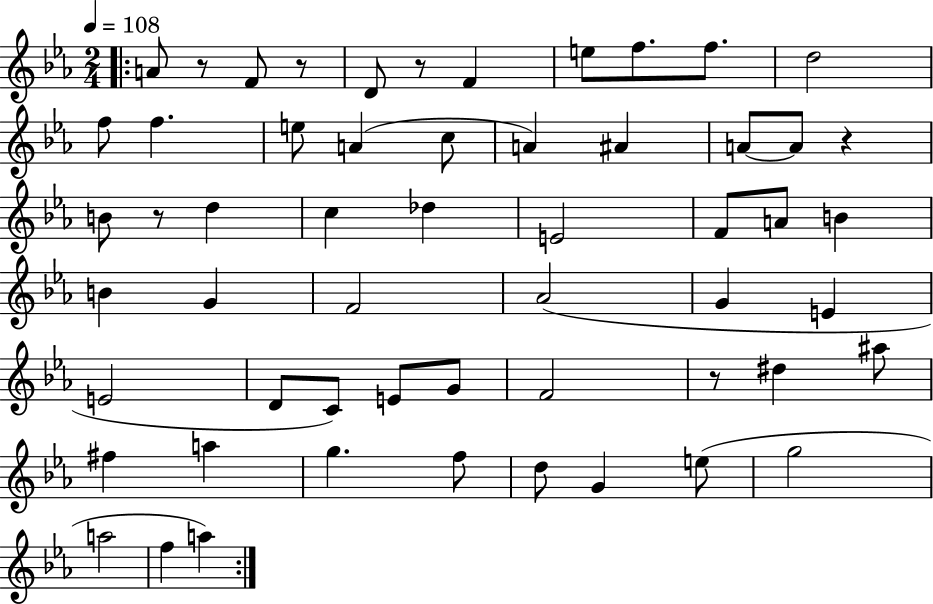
X:1
T:
M:2/4
L:1/8
Q:1/4=108
K:Eb
|: =A z F z | D z F2 | =e f3/2 f3/2 | d4 |
f f3 | =e (=A2 c | =A2) ^A2 | =A- =A z2 |
=B z d2 | c2 _d2 | =E4 | F =A =B2 |
=B2 G2 | F4 | (A4 | G2 =E2 |
=E4 | D C) =E G | F4 | z ^d2 ^a |
^f2 =a2 | g3 f | d G2 (=e | g4 |
=a4 | f2 =a2) :|